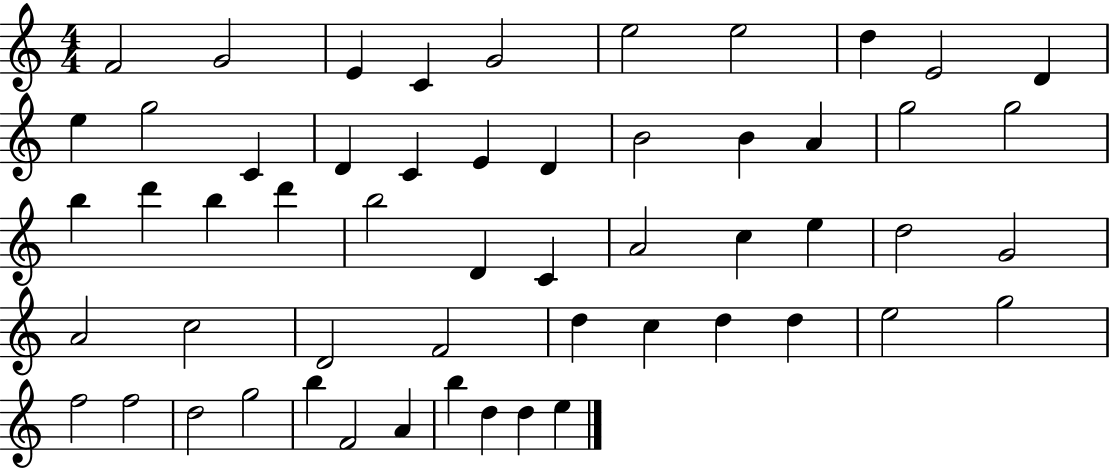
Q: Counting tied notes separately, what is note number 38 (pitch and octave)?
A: F4